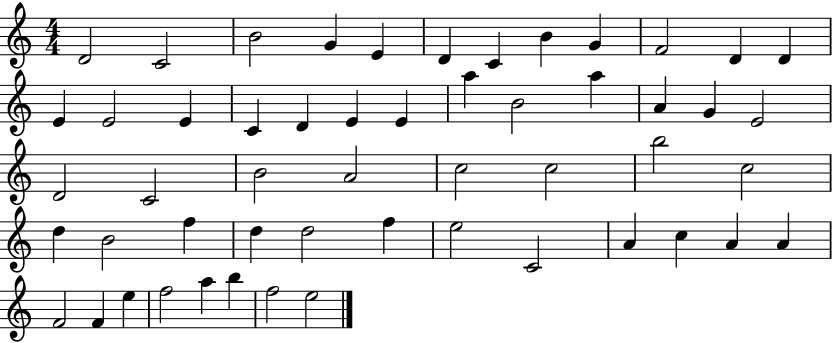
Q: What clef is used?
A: treble